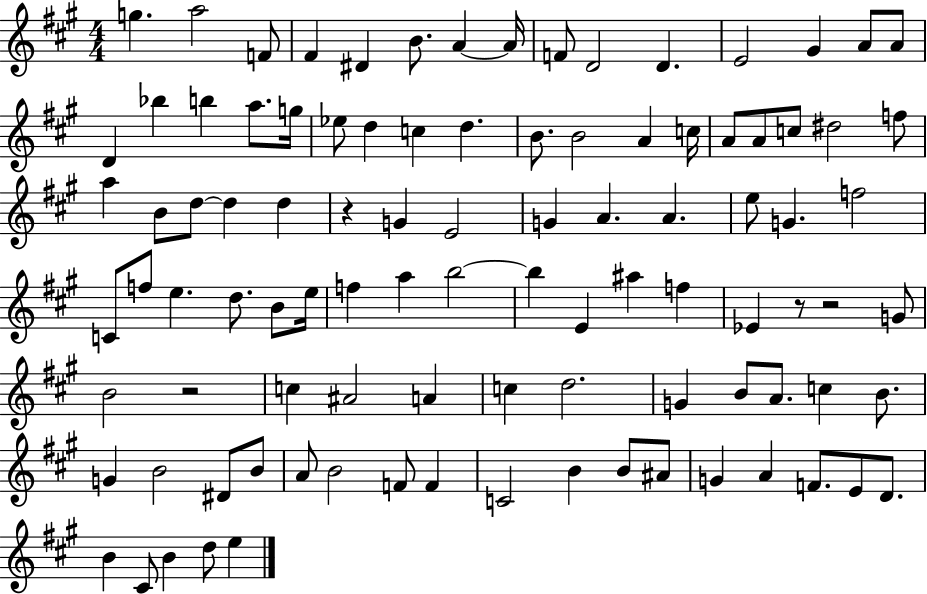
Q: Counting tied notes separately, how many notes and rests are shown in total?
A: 98